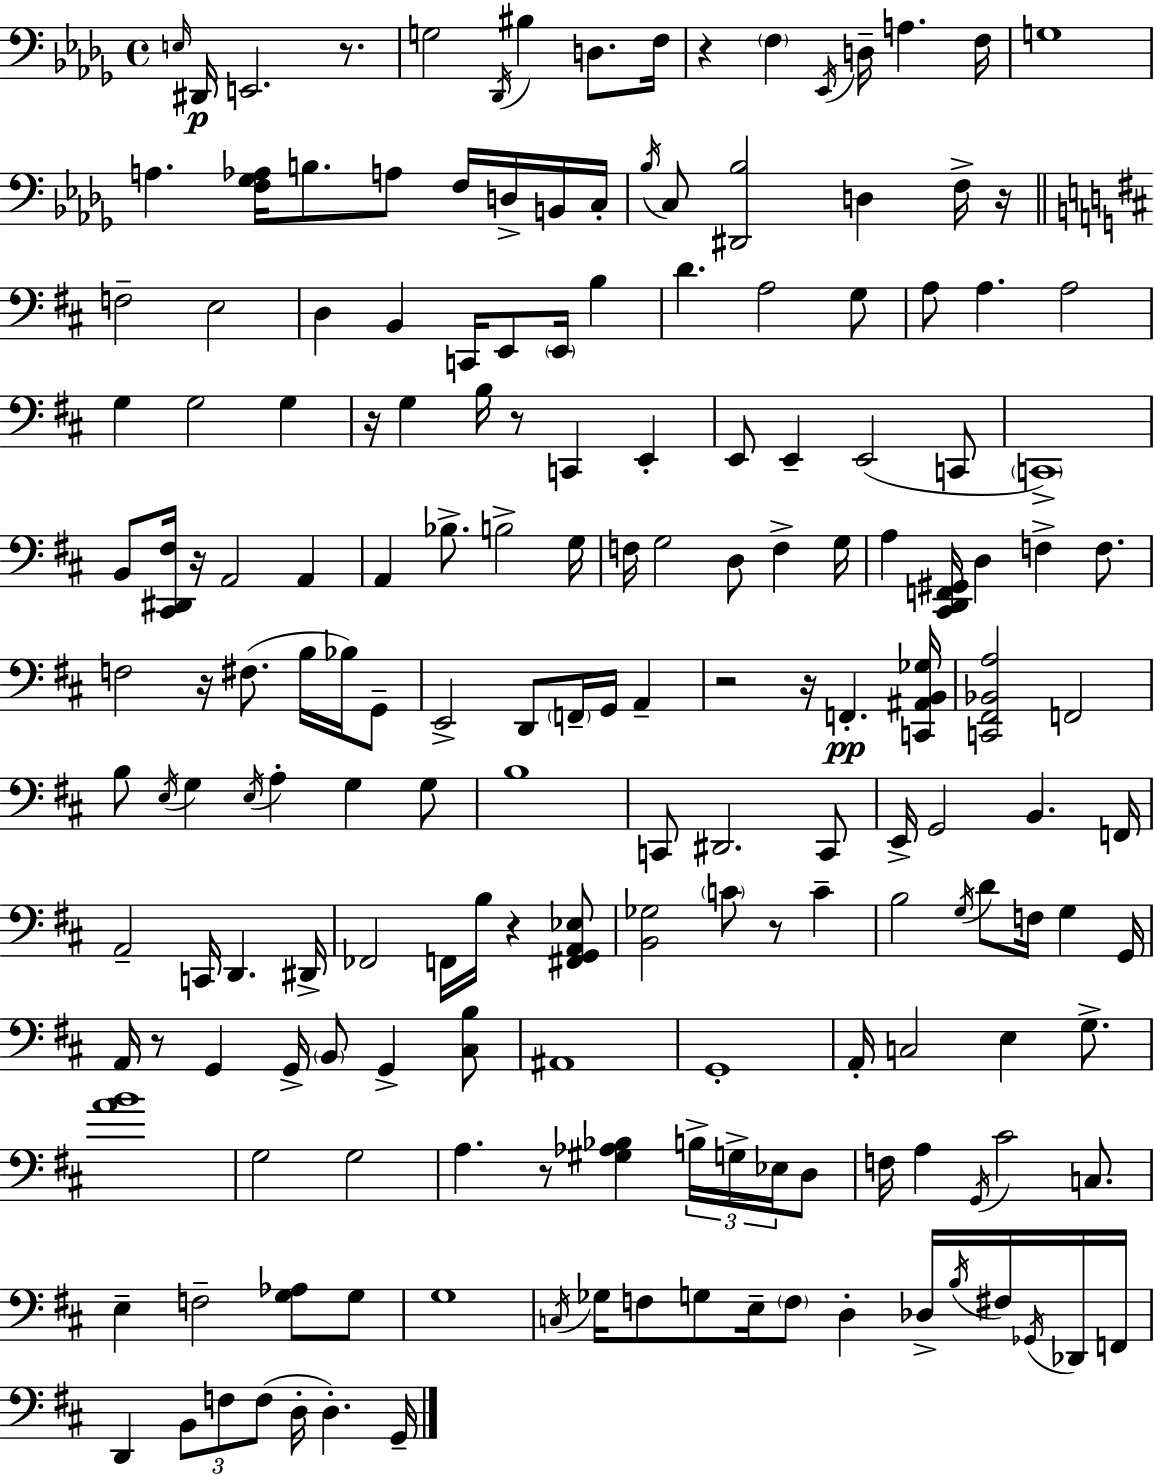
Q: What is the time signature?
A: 4/4